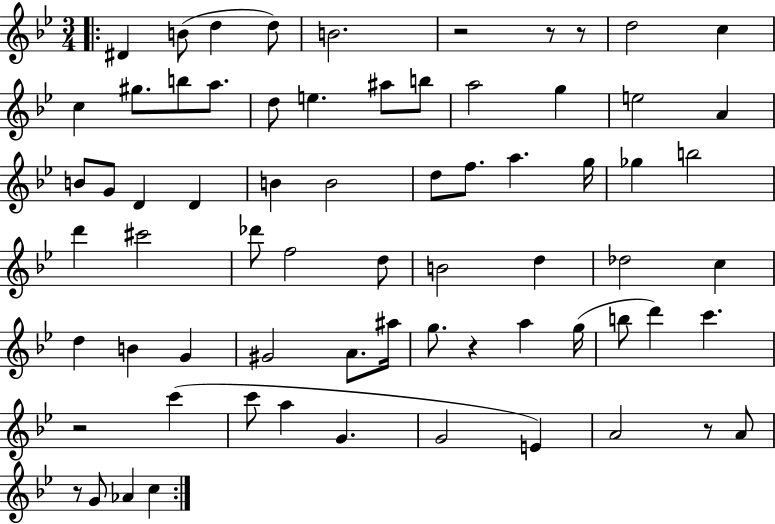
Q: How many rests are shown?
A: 7